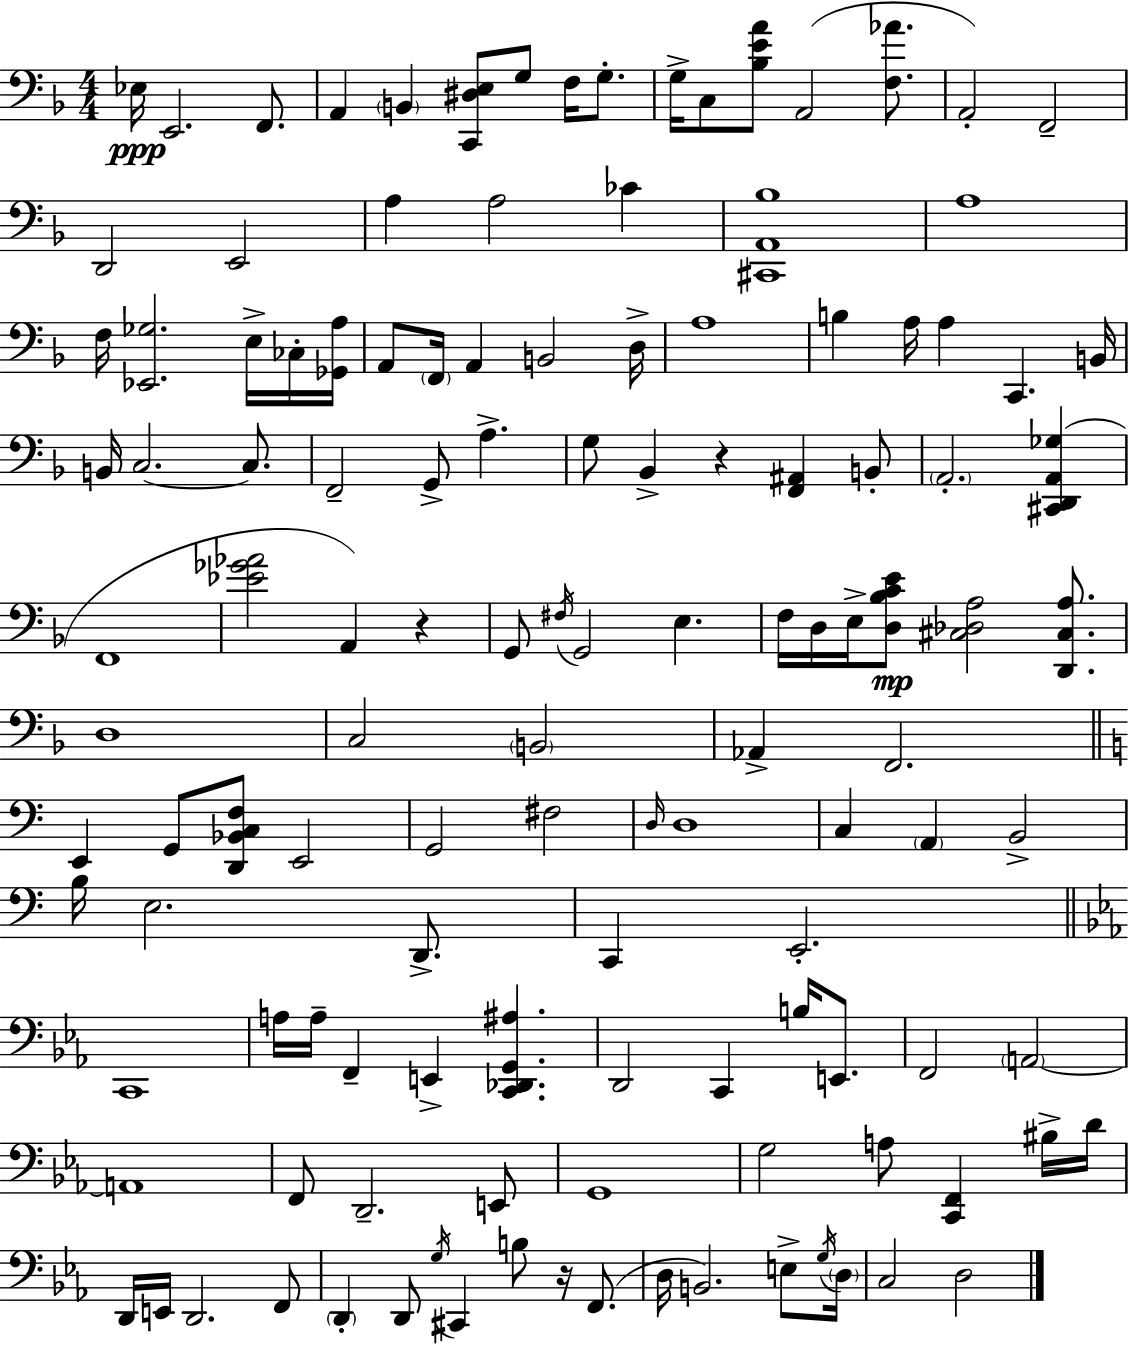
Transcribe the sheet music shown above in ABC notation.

X:1
T:
M:4/4
L:1/8
K:Dm clef=bass
!ppp!_E,/2 =E,,6 F,,3/2 | A,,2 =B,,2 [C,,^D,E,] G, F,/2 .G,3/2 | !accent!G,/2 C, [B,EA] (A,,4 [F,_A]3/2 | .A,,4) !tenuto!F,,4 |
D,,4 E,,4 | A,2 A,4 _C2 | [^C,,A,,B,]8 | A,8 |
F,/2 [_E,,_G,]6 !accent!=E,/2 ._C,/2 [_G,,A,]/2 | A,, F,,/2 A,,2 =B,,4 !accent!D,/2 | A,8 | =B,2 A,/2 A,2 C,,3 =B,,/2 |
=B,,/2 C,6- C,3/2 | !tenuto!F,,4 !accent!G,, !accent!A,3 | G, !accent!B,,2 z2 [F,,^A,,]2 .=B,, | .A,,6 ([^C,,D,,A,,_G,]2 |
F,,8 | [_E_G_A]4 =A,,2) z2 | G,, {/^F,/2} G,,4 E,3 | F,/2 D,/2 !accent!E,/2 !mp![D,B,CE] [^C,_D,A,]4 [=D,,^C,A,]3/2 |
D,8 | C,4 =B,,4 | !accent!_A,,2 F,,6 ||
K:C clef=bass
E,,2 G,, [D,,_B,,C,F,] E,,4 | G,,4 ^F,4 | {D,/2} D,8 | C,2 A,,2 !accent!B,,4 |
B,/2 E,6 !accent!D,,3/2 | C,,2 .E,,6 ||
K:Eb clef=bass
C,,8 | =A,/2 !tenuto!=A,/2 !tenuto!F,,2 !accent!=E,,2 [C,,_D,,G,,^A,]3 | D,,4 C,,2 =B,/2 =E,,3/2 | F,,4 =A,,4- |
=A,,8 | F,, !tenuto!D,,6 =E,, | G,,8 | G,4 =A, [C,,F,,]2 !accent!^B,/2 D/2 |
D,,/2 =E,,/2 D,,6 F,, | .D,,2 D,, {/G,/2} ^C,,2 =B, z/2 (F,,3/2 | D,/2 =B,,6) !accent!=E, {/G,/2} D,/2 | C,4 D,4 |]